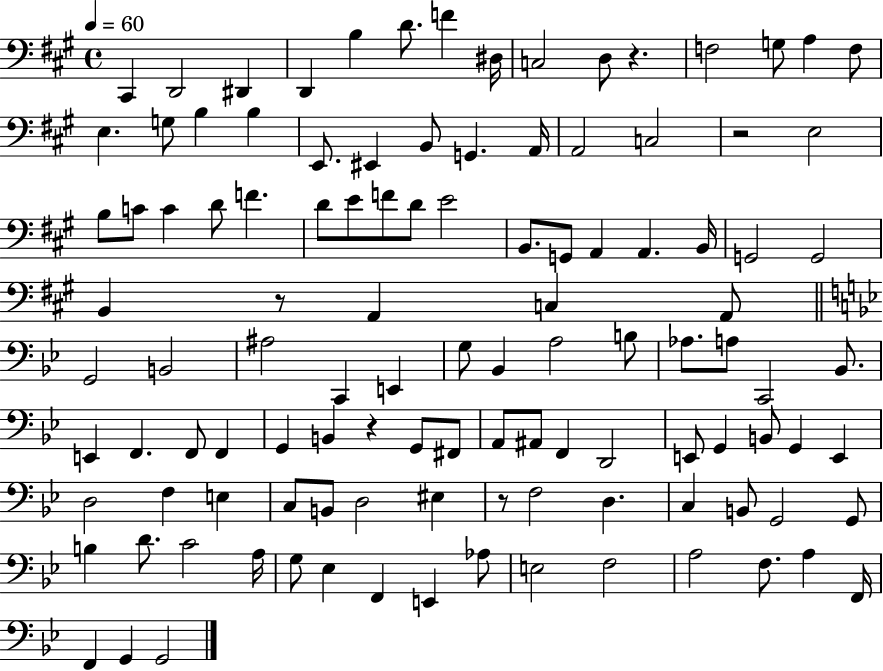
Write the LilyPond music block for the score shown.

{
  \clef bass
  \time 4/4
  \defaultTimeSignature
  \key a \major
  \tempo 4 = 60
  cis,4 d,2 dis,4 | d,4 b4 d'8. f'4 dis16 | c2 d8 r4. | f2 g8 a4 f8 | \break e4. g8 b4 b4 | e,8. eis,4 b,8 g,4. a,16 | a,2 c2 | r2 e2 | \break b8 c'8 c'4 d'8 f'4. | d'8 e'8 f'8 d'8 e'2 | b,8. g,8 a,4 a,4. b,16 | g,2 g,2 | \break b,4 r8 a,4 c4 a,8 | \bar "||" \break \key bes \major g,2 b,2 | ais2 c,4 e,4 | g8 bes,4 a2 b8 | aes8. a8 c,2 bes,8. | \break e,4 f,4. f,8 f,4 | g,4 b,4 r4 g,8 fis,8 | a,8 ais,8 f,4 d,2 | e,8 g,4 b,8 g,4 e,4 | \break d2 f4 e4 | c8 b,8 d2 eis4 | r8 f2 d4. | c4 b,8 g,2 g,8 | \break b4 d'8. c'2 a16 | g8 ees4 f,4 e,4 aes8 | e2 f2 | a2 f8. a4 f,16 | \break f,4 g,4 g,2 | \bar "|."
}